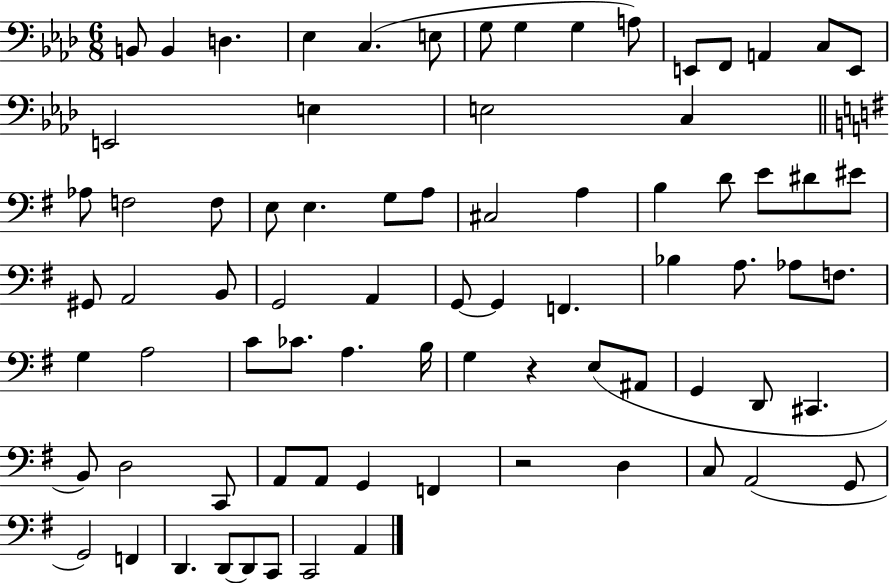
X:1
T:
M:6/8
L:1/8
K:Ab clef=bass
=B,, =B,,2 =D,3 | E,2 (C,3 =E, | G, G,2 G,2 =A,) | =E,, F,, =A,,2 C, =E,, |
=E,,4 =E,2 | =E,4 C,2 ||
K:G clef=bass
_A, =F,4 =F, | E, E,3 G, A, | ^C,4 A,2 | B,2 D E ^D ^E |
^G,, A,,4 B,, | G,,4 A,,2 | G,,- G,,2 =F,,3 | _B,2 A,3/2 _A, =F,3/2 |
G,2 A,4 | C _C3/2 A,3 B,/2 | G,2 z2 (E, ^A,, | G,,2 D,, ^C,,3 |
B,,) D,4 C,, | A,, A,, G,,2 =F,,2 | z4 D,2 | C, (A,,4 G,, |
G,,4) =F,,2 | D,,3 D,,- D,, C,, | C,,4 A,,2 |]